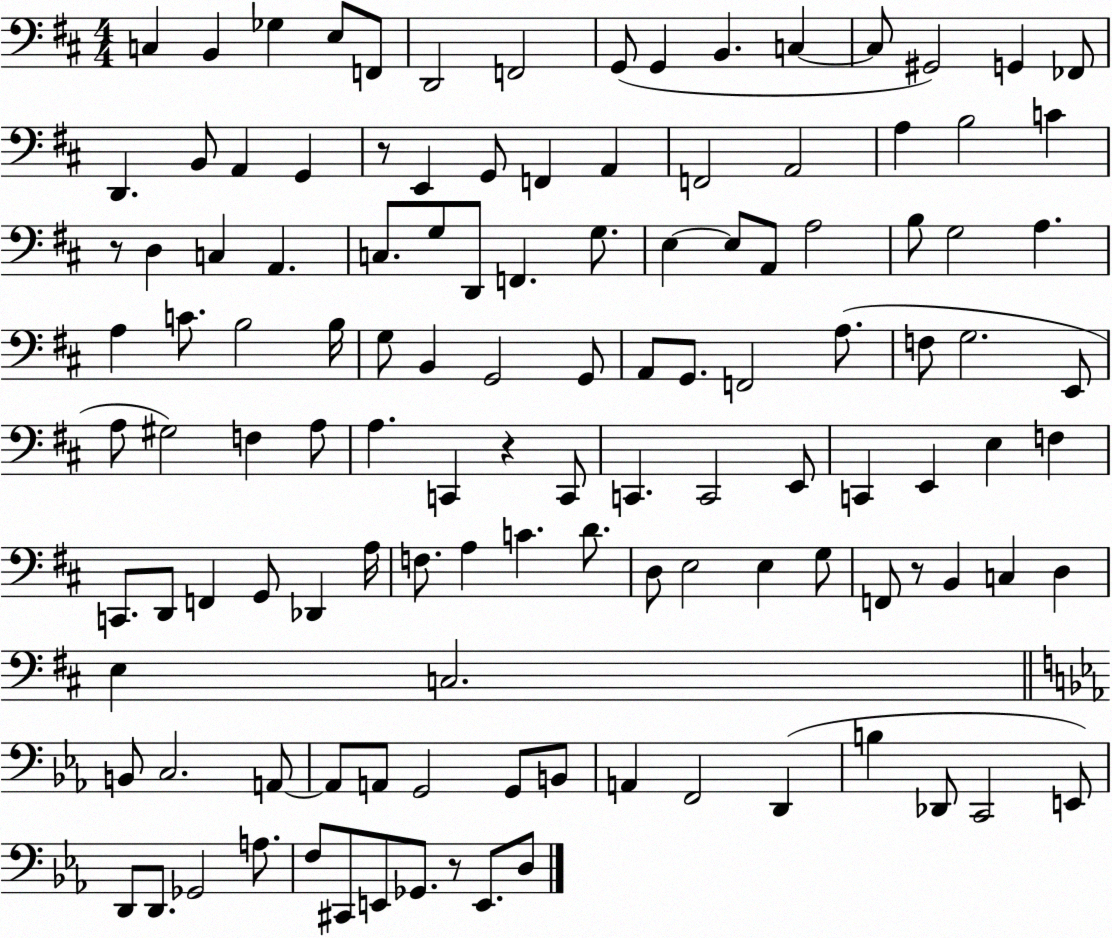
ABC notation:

X:1
T:
M:4/4
L:1/8
K:D clef=bass
=C,2 B,,2 _G,2 E, =F,, | D,,4 =F,,4 | (G,, G,,2 B,,3 =C,2- | =C, ^G,,4) =G,,2 _F,, |
D,,3 B,, A,,2 G,,2 | z E,,2 G,, =F,,2 A,,2 | =F,,4 A,,4 | A,2 B,4 =C2 |
z D,2 =C,2 A,,3 | =C,3/2 G, D,, =F,,3 G,3/2 | E,2- E, A,, A,4 | B, G,4 A,3 |
A,2 =C3/2 B,4 B,/2 | G, B,,2 G,,4 G,, | A,, G,,3/2 =F,,4 (A,3/2 | =F, G,6 E,, |
A, ^G,4) =F,2 A, | A,3 =C,,2 z2 =C,, | =C,,3 =C,,4 E,, | =C,,2 E,,2 E,2 =F,2 |
=C,,3/2 D,, =F,,2 G,, _D,,2 A,/2 | =F,3/2 A,2 =C3 D3/2 | D, E,4 E,2 G, | =F,, z B,,2 =C,2 D,2 |
E,2 =C,6 ||
K:Cm clef=bass
=B,, C,6 =A,,- | =A,, =A,, G,,4 G,, =B,, | =A,,2 F,,4 (D,,2 | =B,2 _D,, C,,4 =E,,) |
D,, D,,3/2 _G,,4 =A,3/2 | F, ^C,, =E,, _G,,3/2 z =E,,3/2 D, |]